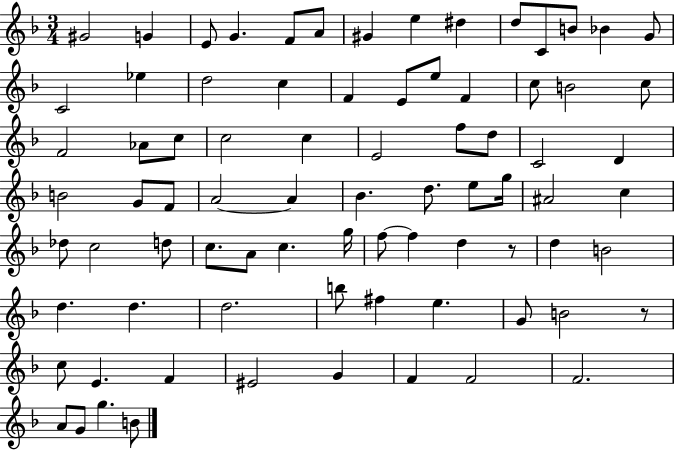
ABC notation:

X:1
T:
M:3/4
L:1/8
K:F
^G4 =G2 | E G3 F A | ^G2 e2 ^d2 | d C =B _B2 G |
C4 _e2 | d4 c2 | F2 E e F2 | c =B4 c |
F4 _A c | c4 c2 | E4 f d | C4 D2 |
=B4 G F | A4- A2 | B3 d3/2 e g/2 | ^A4 c2 |
_d c4 =d | c3/2 A c3 g/2 | f- f2 d2 z | d2 =B4 |
d3 d3 | d6 | =b ^f2 e3 | G =B4 z |
c E3 F2 | ^E4 G2 | F2 F4 | F6 |
A G g3 =B |]